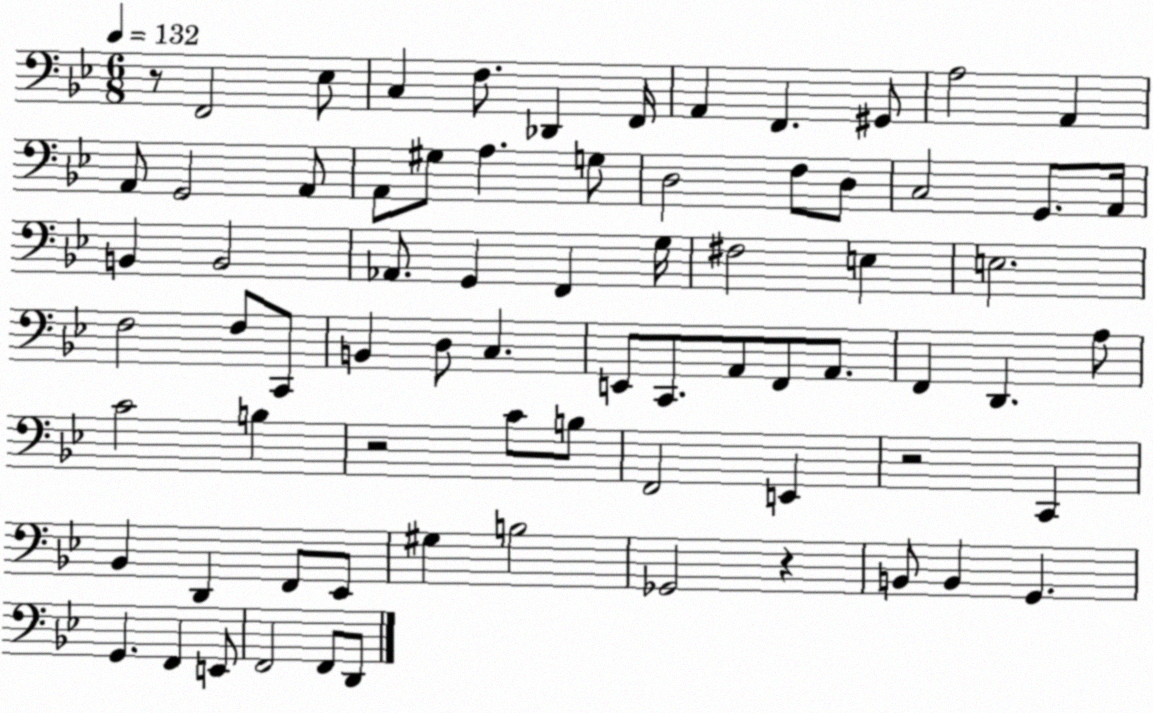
X:1
T:
M:6/8
L:1/8
Q:1/4=132
K:Bb clef=bass
z F,,4 E, | C,2 F,3/2 _D,,2 F,,/2 | A,,2 F,,3 ^G,, | A,4 A,,2 |
A,, G,,4 A,, | A,, ^G, A,3 =G, | D,4 F, D, | C,4 G,,3/2 A,,/2 |
=B,,2 =B,,4 | _A,,3/2 G,,2 F,,2 G,/2 | ^F,4 =E,2 | =E,6 |
F,4 F, C,, | =B,,2 D, C,3 | =E,, C,,3/2 A,, F,, A,,3/2 | F,,2 D,,3 A, |
C4 =B,2 | z4 C =B, | F,,4 =E,,2 | z4 C,,2 |
B,,2 D,,2 F,, E,, | ^G,2 =B,4 | _G,,4 z2 | =B,, =B,,2 G,,3 |
G,,3 F,,2 =E,, | F,,4 F,, D,, |]